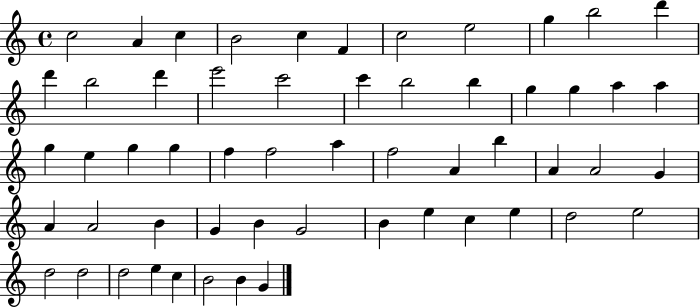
C5/h A4/q C5/q B4/h C5/q F4/q C5/h E5/h G5/q B5/h D6/q D6/q B5/h D6/q E6/h C6/h C6/q B5/h B5/q G5/q G5/q A5/q A5/q G5/q E5/q G5/q G5/q F5/q F5/h A5/q F5/h A4/q B5/q A4/q A4/h G4/q A4/q A4/h B4/q G4/q B4/q G4/h B4/q E5/q C5/q E5/q D5/h E5/h D5/h D5/h D5/h E5/q C5/q B4/h B4/q G4/q